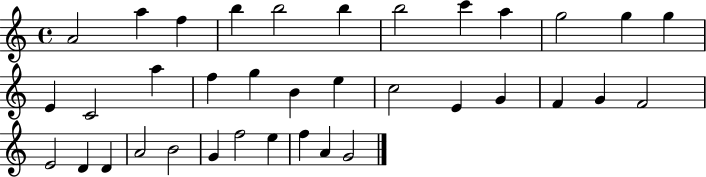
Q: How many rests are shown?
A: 0